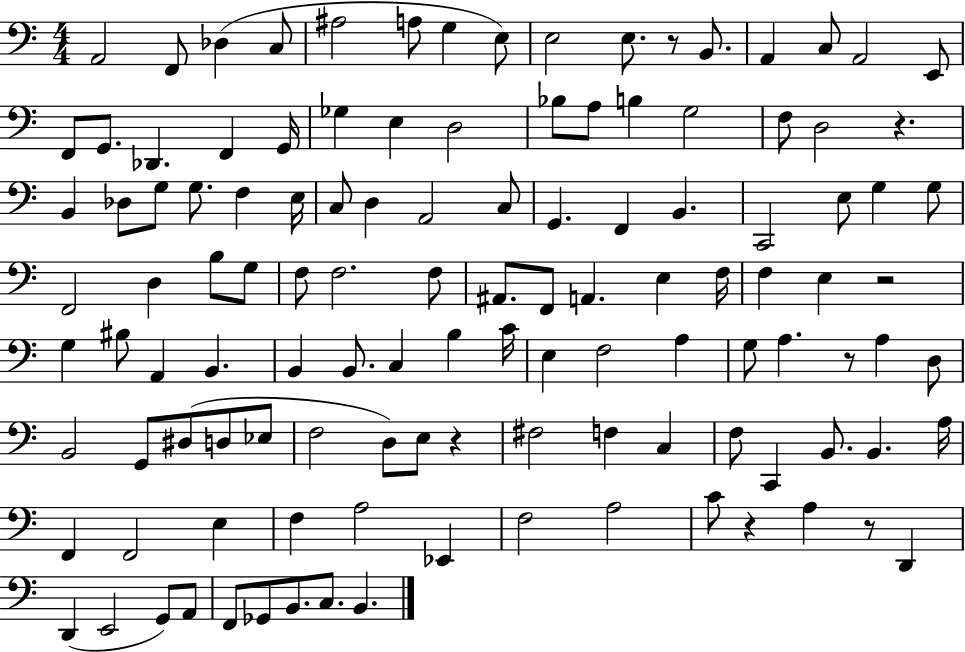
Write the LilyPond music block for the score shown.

{
  \clef bass
  \numericTimeSignature
  \time 4/4
  \key c \major
  a,2 f,8 des4( c8 | ais2 a8 g4 e8) | e2 e8. r8 b,8. | a,4 c8 a,2 e,8 | \break f,8 g,8. des,4. f,4 g,16 | ges4 e4 d2 | bes8 a8 b4 g2 | f8 d2 r4. | \break b,4 des8 g8 g8. f4 e16 | c8 d4 a,2 c8 | g,4. f,4 b,4. | c,2 e8 g4 g8 | \break f,2 d4 b8 g8 | f8 f2. f8 | ais,8. f,8 a,4. e4 f16 | f4 e4 r2 | \break g4 bis8 a,4 b,4. | b,4 b,8. c4 b4 c'16 | e4 f2 a4 | g8 a4. r8 a4 d8 | \break b,2 g,8 dis8( d8 ees8 | f2 d8) e8 r4 | fis2 f4 c4 | f8 c,4 b,8. b,4. a16 | \break f,4 f,2 e4 | f4 a2 ees,4 | f2 a2 | c'8 r4 a4 r8 d,4 | \break d,4( e,2 g,8) a,8 | f,8 ges,8 b,8. c8. b,4. | \bar "|."
}